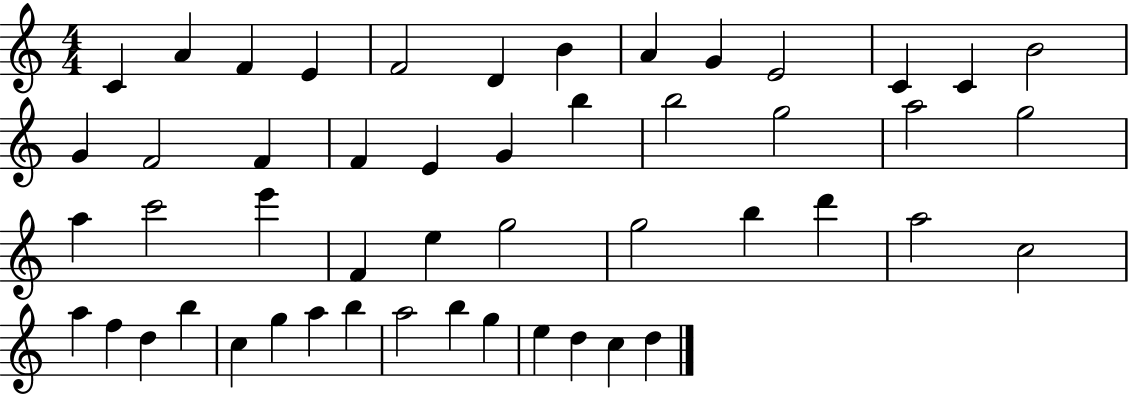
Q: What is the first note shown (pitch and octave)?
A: C4